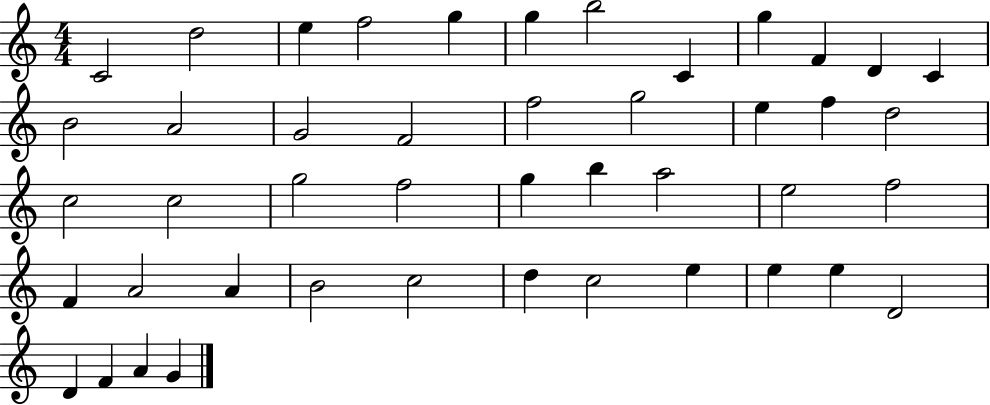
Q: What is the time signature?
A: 4/4